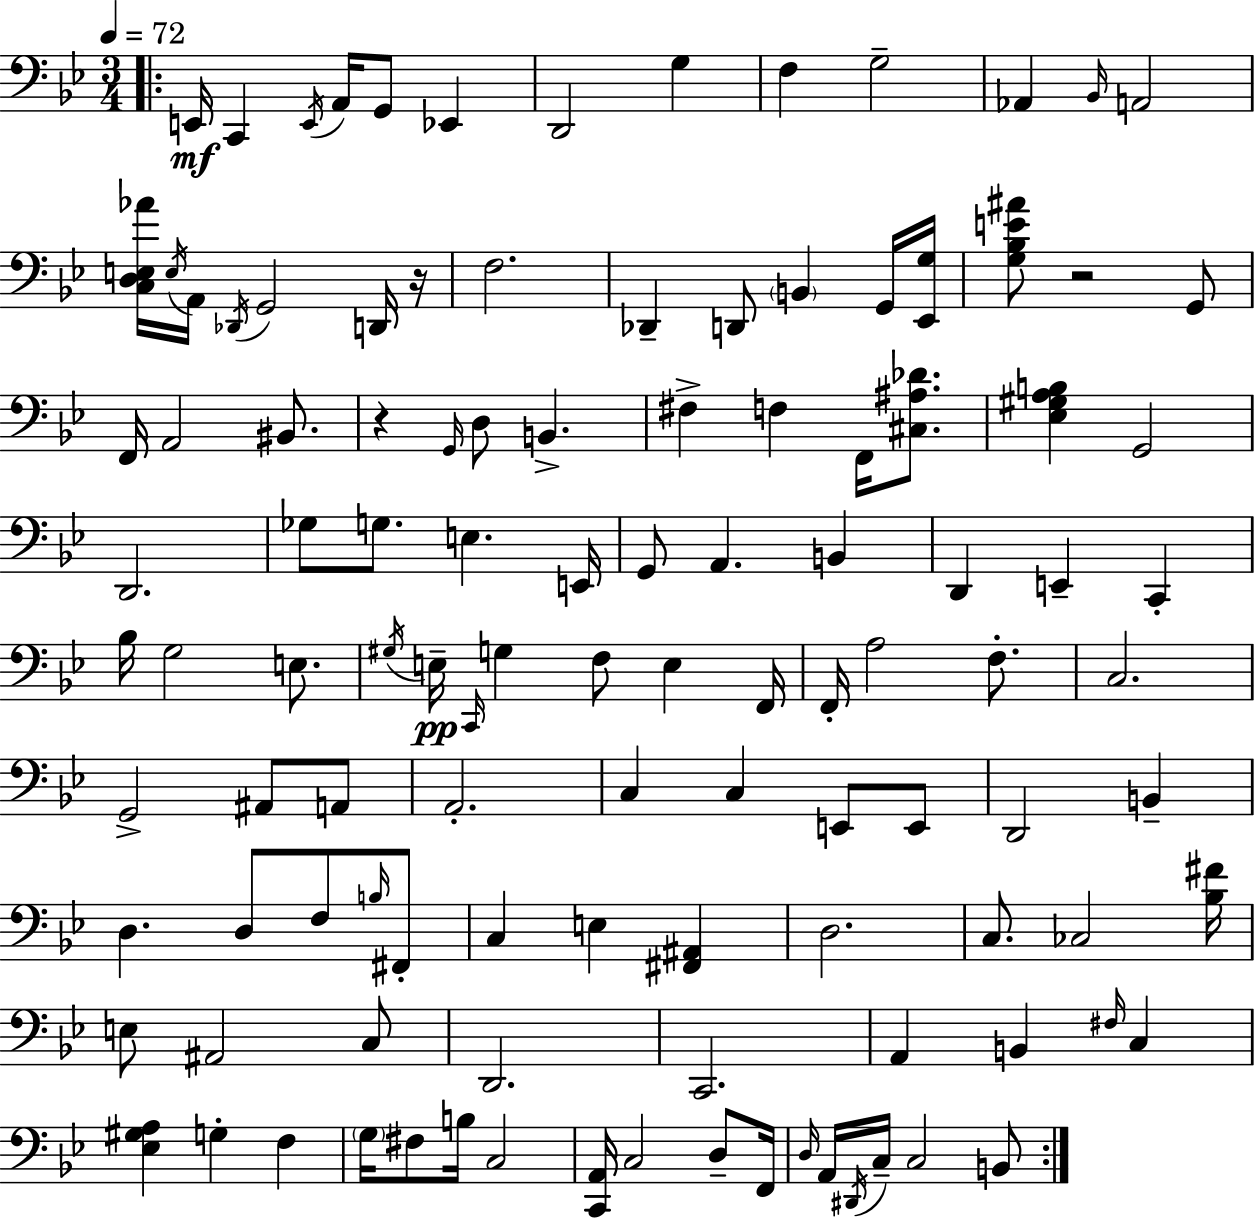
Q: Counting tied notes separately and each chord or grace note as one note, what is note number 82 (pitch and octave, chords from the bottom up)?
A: [F#2,A#2]